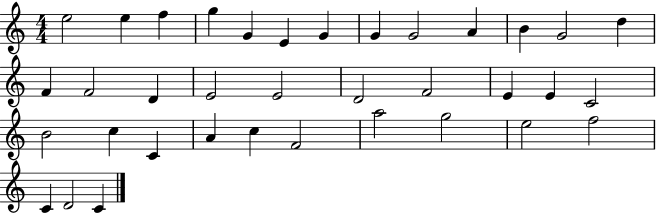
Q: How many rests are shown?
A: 0